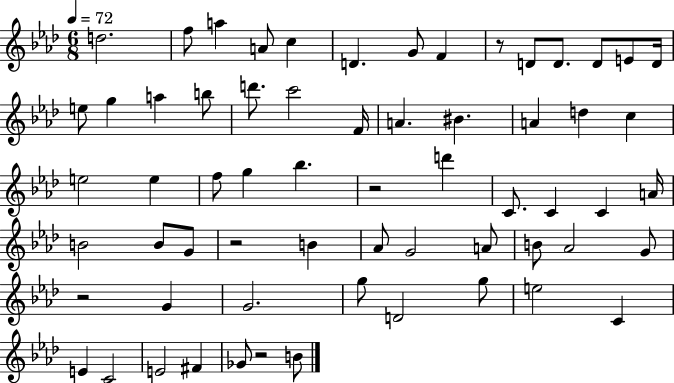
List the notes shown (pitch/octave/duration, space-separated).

D5/h. F5/e A5/q A4/e C5/q D4/q. G4/e F4/q R/e D4/e D4/e. D4/e E4/e D4/s E5/e G5/q A5/q B5/e D6/e. C6/h F4/s A4/q. B#4/q. A4/q D5/q C5/q E5/h E5/q F5/e G5/q Bb5/q. R/h D6/q C4/e. C4/q C4/q A4/s B4/h B4/e G4/e R/h B4/q Ab4/e G4/h A4/e B4/e Ab4/h G4/e R/h G4/q G4/h. G5/e D4/h G5/e E5/h C4/q E4/q C4/h E4/h F#4/q Gb4/e R/h B4/e